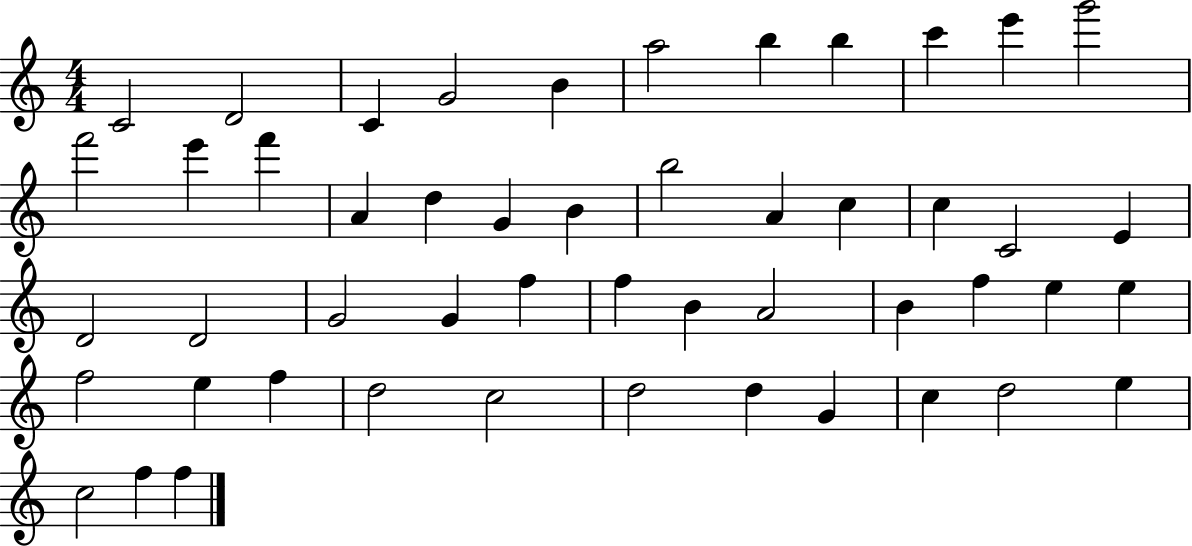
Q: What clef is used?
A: treble